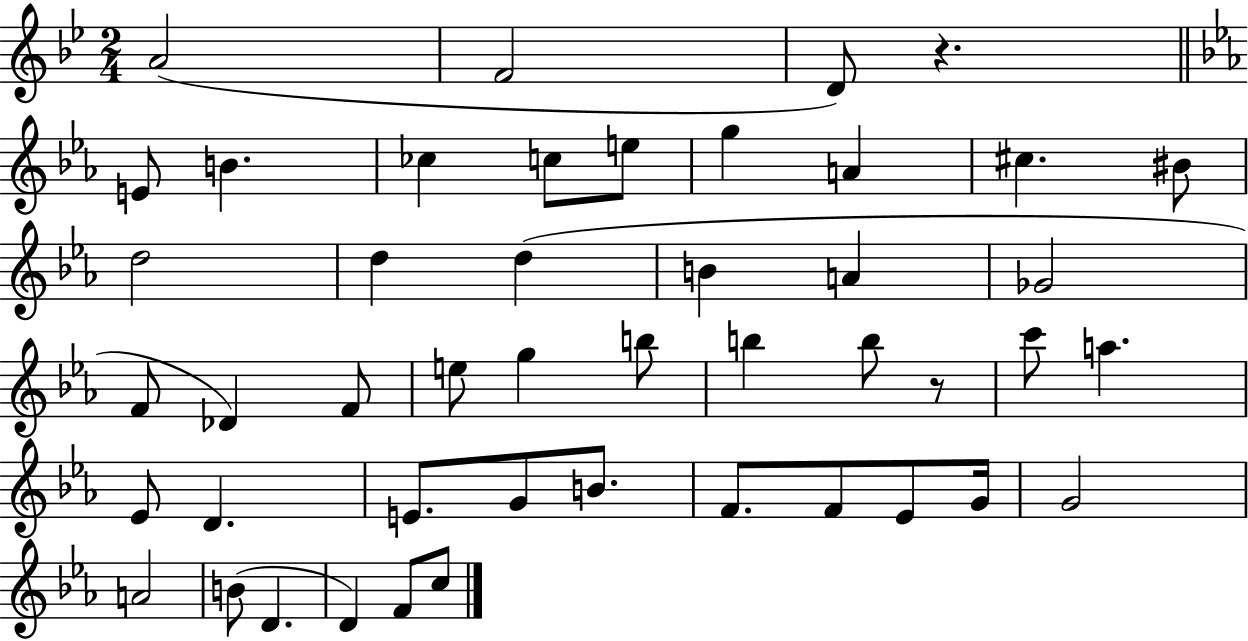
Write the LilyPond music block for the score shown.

{
  \clef treble
  \numericTimeSignature
  \time 2/4
  \key bes \major
  a'2( | f'2 | d'8) r4. | \bar "||" \break \key ees \major e'8 b'4. | ces''4 c''8 e''8 | g''4 a'4 | cis''4. bis'8 | \break d''2 | d''4 d''4( | b'4 a'4 | ges'2 | \break f'8 des'4) f'8 | e''8 g''4 b''8 | b''4 b''8 r8 | c'''8 a''4. | \break ees'8 d'4. | e'8. g'8 b'8. | f'8. f'8 ees'8 g'16 | g'2 | \break a'2 | b'8( d'4. | d'4) f'8 c''8 | \bar "|."
}